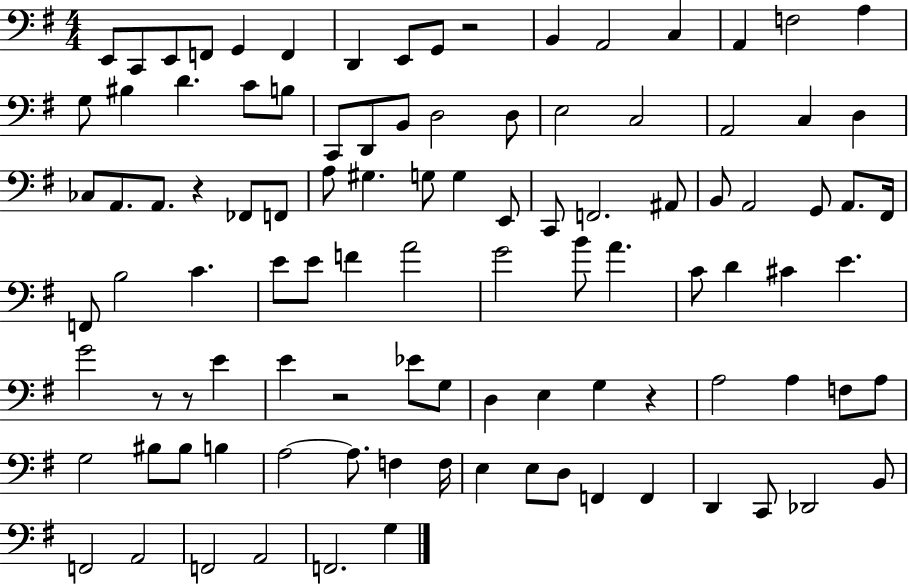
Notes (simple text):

E2/e C2/e E2/e F2/e G2/q F2/q D2/q E2/e G2/e R/h B2/q A2/h C3/q A2/q F3/h A3/q G3/e B#3/q D4/q. C4/e B3/e C2/e D2/e B2/e D3/h D3/e E3/h C3/h A2/h C3/q D3/q Cb3/e A2/e. A2/e. R/q Fb2/e F2/e A3/e G#3/q. G3/e G3/q E2/e C2/e F2/h. A#2/e B2/e A2/h G2/e A2/e. F#2/s F2/e B3/h C4/q. E4/e E4/e F4/q A4/h G4/h B4/e A4/q. C4/e D4/q C#4/q E4/q. G4/h R/e R/e E4/q E4/q R/h Eb4/e G3/e D3/q E3/q G3/q R/q A3/h A3/q F3/e A3/e G3/h B#3/e B#3/e B3/q A3/h A3/e. F3/q F3/s E3/q E3/e D3/e F2/q F2/q D2/q C2/e Db2/h B2/e F2/h A2/h F2/h A2/h F2/h. G3/q